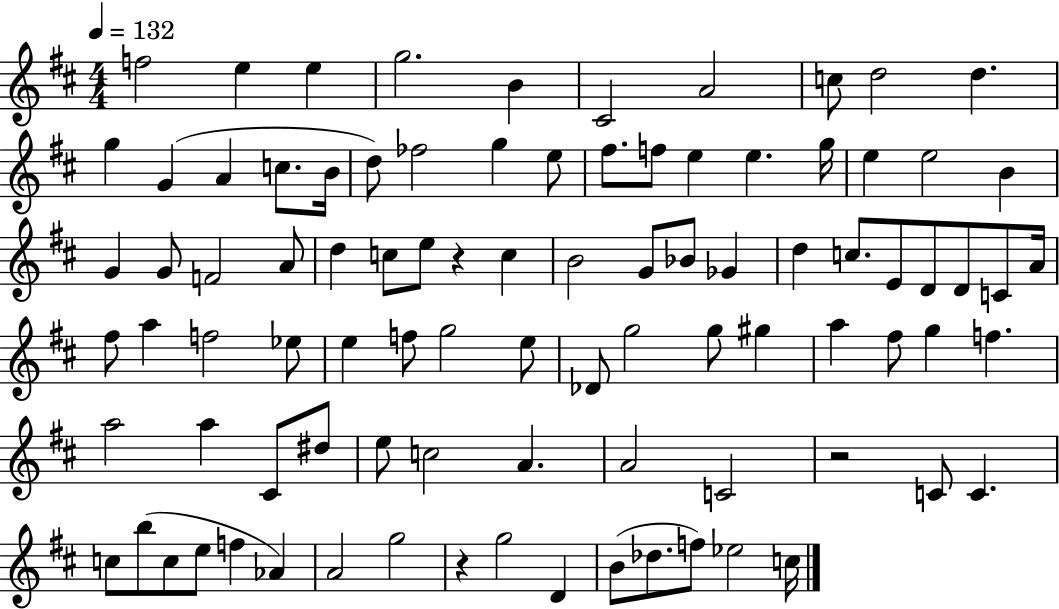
F5/h E5/q E5/q G5/h. B4/q C#4/h A4/h C5/e D5/h D5/q. G5/q G4/q A4/q C5/e. B4/s D5/e Fb5/h G5/q E5/e F#5/e. F5/e E5/q E5/q. G5/s E5/q E5/h B4/q G4/q G4/e F4/h A4/e D5/q C5/e E5/e R/q C5/q B4/h G4/e Bb4/e Gb4/q D5/q C5/e. E4/e D4/e D4/e C4/e A4/s F#5/e A5/q F5/h Eb5/e E5/q F5/e G5/h E5/e Db4/e G5/h G5/e G#5/q A5/q F#5/e G5/q F5/q. A5/h A5/q C#4/e D#5/e E5/e C5/h A4/q. A4/h C4/h R/h C4/e C4/q. C5/e B5/e C5/e E5/e F5/q Ab4/q A4/h G5/h R/q G5/h D4/q B4/e Db5/e. F5/e Eb5/h C5/s